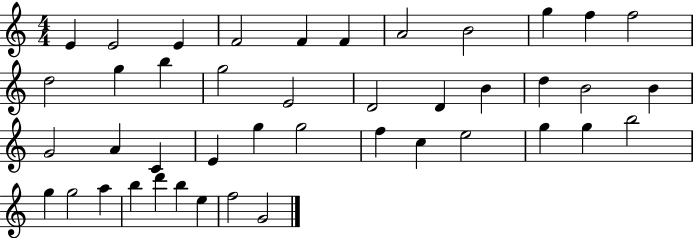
X:1
T:
M:4/4
L:1/8
K:C
E2 E4 E2 | F4 F2 F2 | A4 B4 | g2 f2 f4 |
d4 g2 b2 | g4 E4 | D4 D2 B2 | d2 B4 B2 |
G4 A2 C2 | E2 g2 g4 | f2 c2 e4 | g2 g2 b4 |
g2 g4 a2 | b2 d'2 b2 e2 | f4 G4 |]